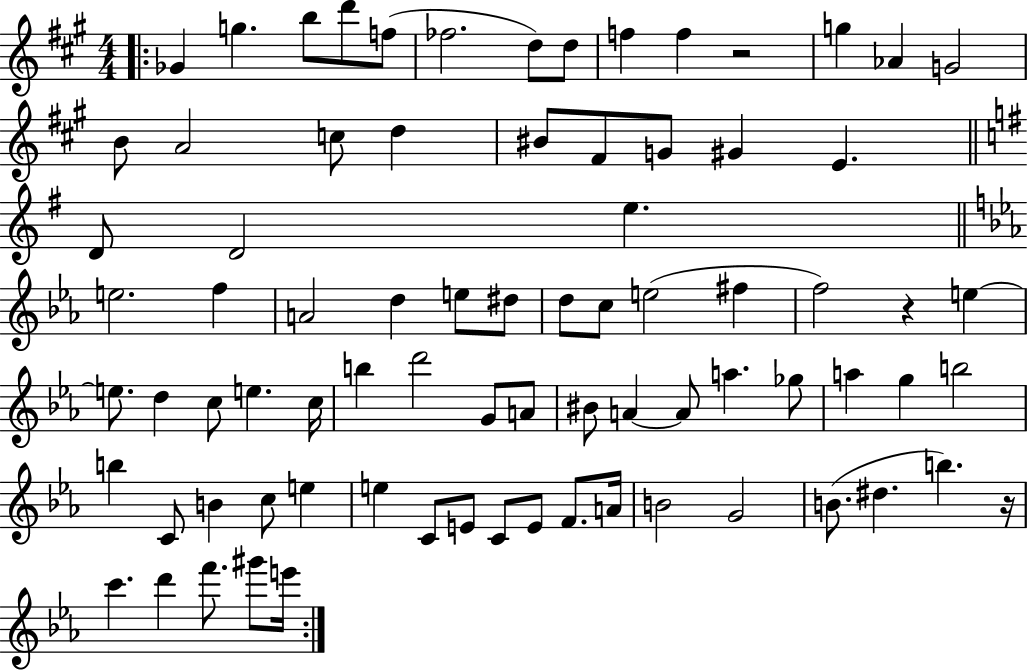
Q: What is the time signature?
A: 4/4